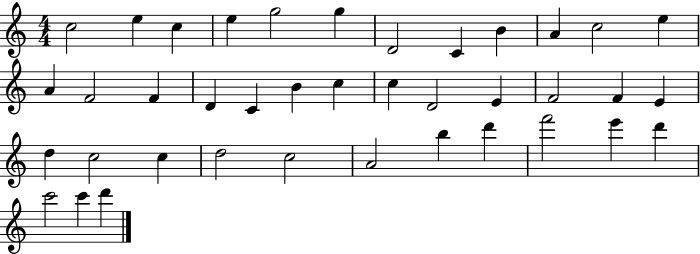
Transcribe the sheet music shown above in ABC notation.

X:1
T:
M:4/4
L:1/8
K:C
c4 e2 c2 | e2 g4 g2 | D4 C2 B2 | A2 c4 e2 |
A2 F4 F2 | D2 C2 B2 c2 | c2 D4 E2 | F4 F2 E2 |
d2 c4 c2 | d4 c4 | A4 b2 d'2 | f'4 e'2 d'2 |
c'4 c'2 d'2 |]